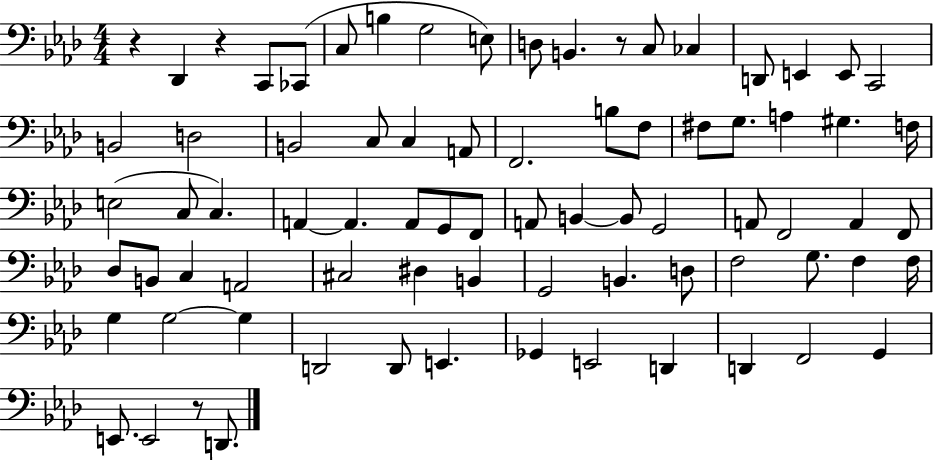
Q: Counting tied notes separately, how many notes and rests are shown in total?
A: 78